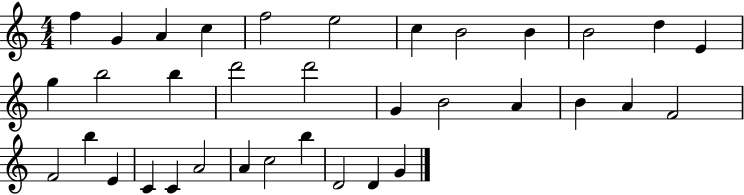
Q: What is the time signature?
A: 4/4